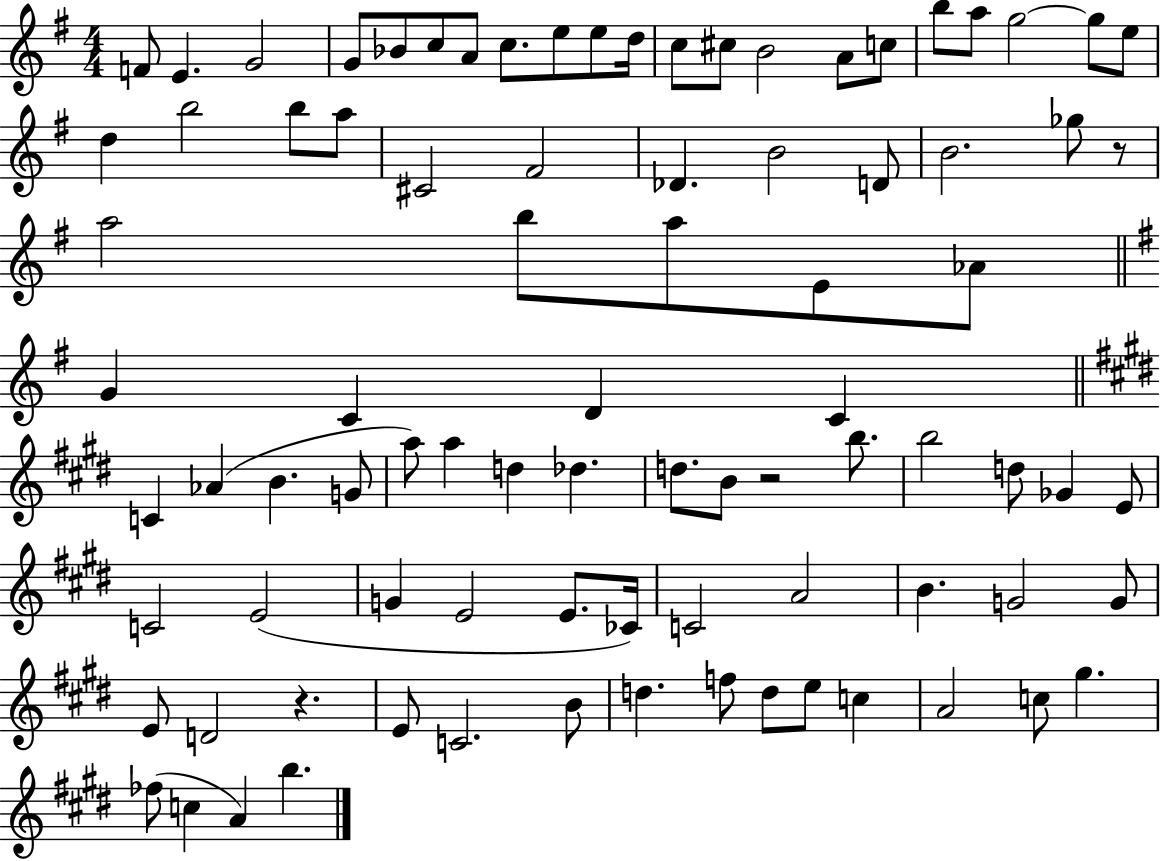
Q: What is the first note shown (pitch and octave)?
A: F4